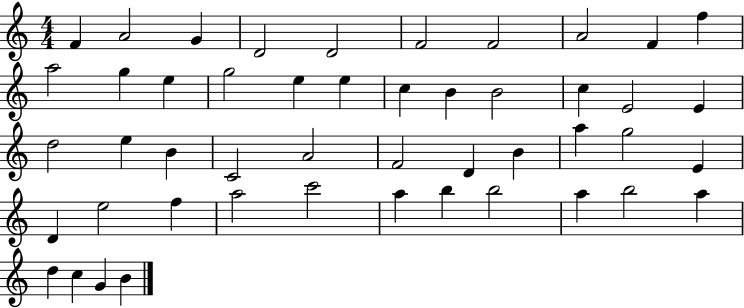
{
  \clef treble
  \numericTimeSignature
  \time 4/4
  \key c \major
  f'4 a'2 g'4 | d'2 d'2 | f'2 f'2 | a'2 f'4 f''4 | \break a''2 g''4 e''4 | g''2 e''4 e''4 | c''4 b'4 b'2 | c''4 e'2 e'4 | \break d''2 e''4 b'4 | c'2 a'2 | f'2 d'4 b'4 | a''4 g''2 e'4 | \break d'4 e''2 f''4 | a''2 c'''2 | a''4 b''4 b''2 | a''4 b''2 a''4 | \break d''4 c''4 g'4 b'4 | \bar "|."
}